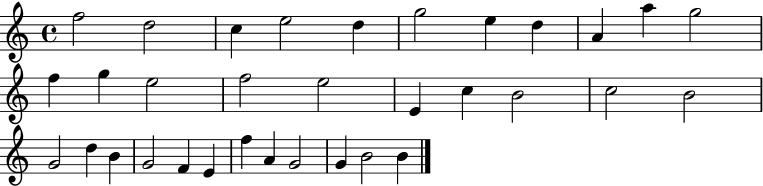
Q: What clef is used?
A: treble